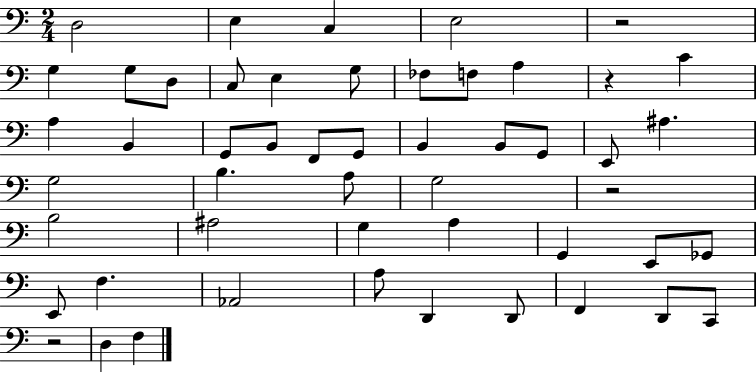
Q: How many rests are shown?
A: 4